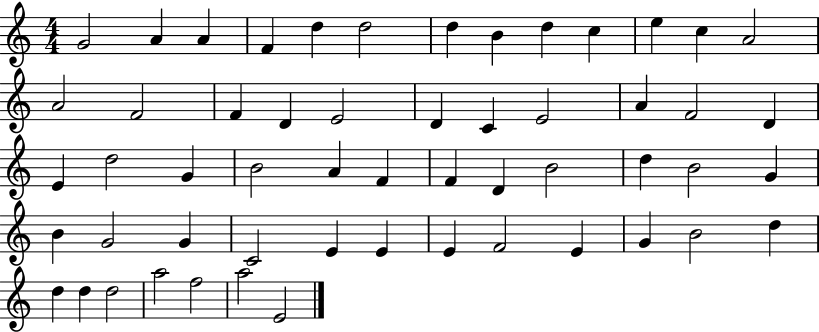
G4/h A4/q A4/q F4/q D5/q D5/h D5/q B4/q D5/q C5/q E5/q C5/q A4/h A4/h F4/h F4/q D4/q E4/h D4/q C4/q E4/h A4/q F4/h D4/q E4/q D5/h G4/q B4/h A4/q F4/q F4/q D4/q B4/h D5/q B4/h G4/q B4/q G4/h G4/q C4/h E4/q E4/q E4/q F4/h E4/q G4/q B4/h D5/q D5/q D5/q D5/h A5/h F5/h A5/h E4/h